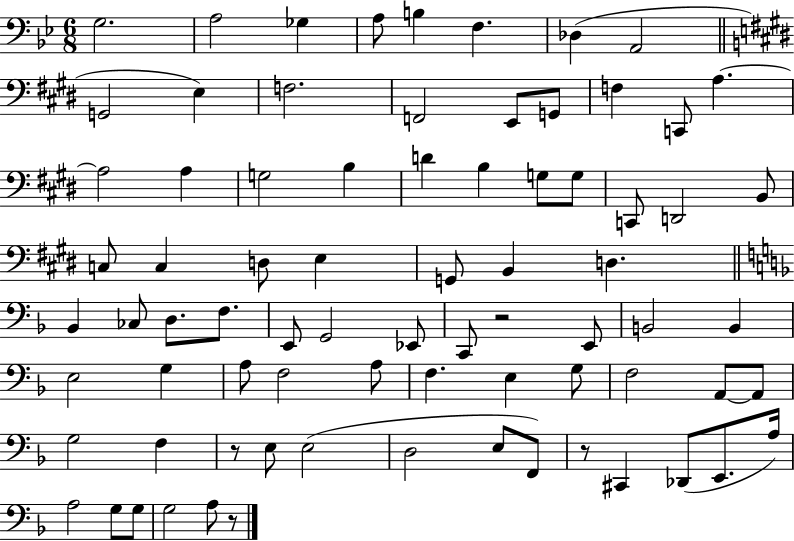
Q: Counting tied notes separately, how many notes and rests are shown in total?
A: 77